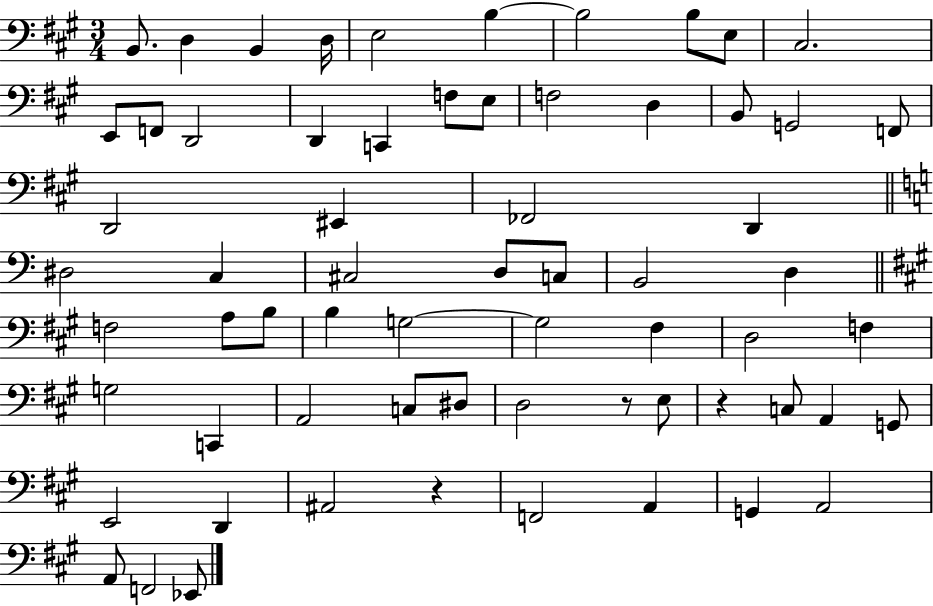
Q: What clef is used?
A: bass